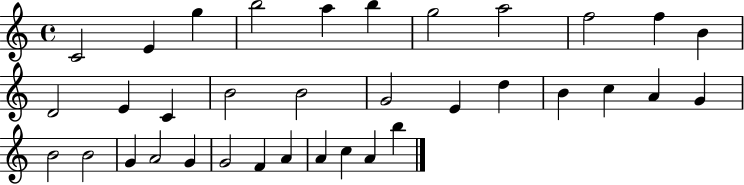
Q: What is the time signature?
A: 4/4